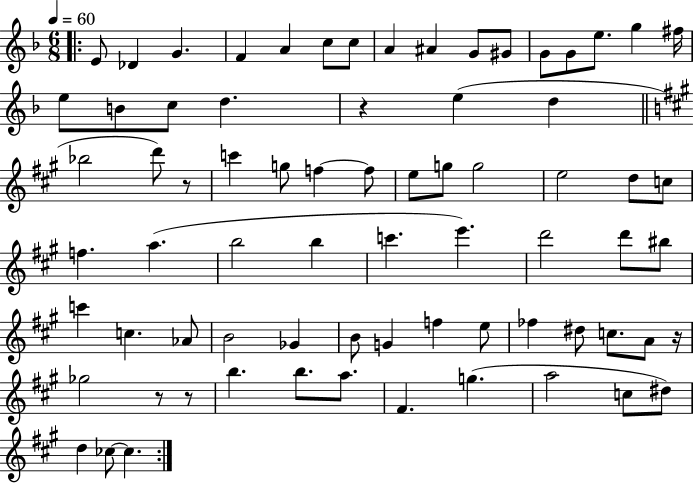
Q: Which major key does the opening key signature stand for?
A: F major